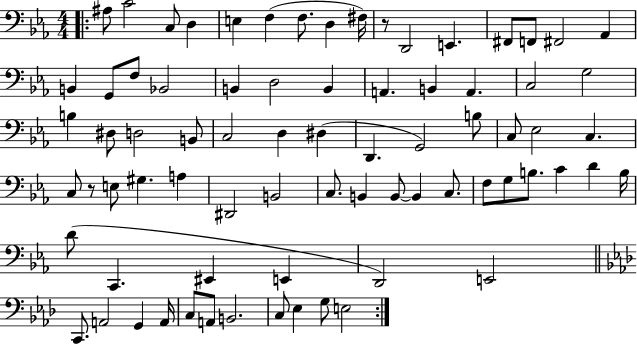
A#3/e C4/h C3/e D3/q E3/q F3/q F3/e. D3/q F#3/s R/e D2/h E2/q. F#2/e F2/e F#2/h Ab2/q B2/q G2/e F3/e Bb2/h B2/q D3/h B2/q A2/q. B2/q A2/q. C3/h G3/h B3/q D#3/e D3/h B2/e C3/h D3/q D#3/q D2/q. G2/h B3/e C3/e Eb3/h C3/q. C3/e R/e E3/e G#3/q. A3/q D#2/h B2/h C3/e. B2/q B2/e B2/q C3/e. F3/e G3/e B3/e. C4/q D4/q B3/s D4/e C2/q. E#2/q E2/q D2/h E2/h C2/e. A2/h G2/q A2/s C3/e A2/e B2/h. C3/e Eb3/q G3/e E3/h